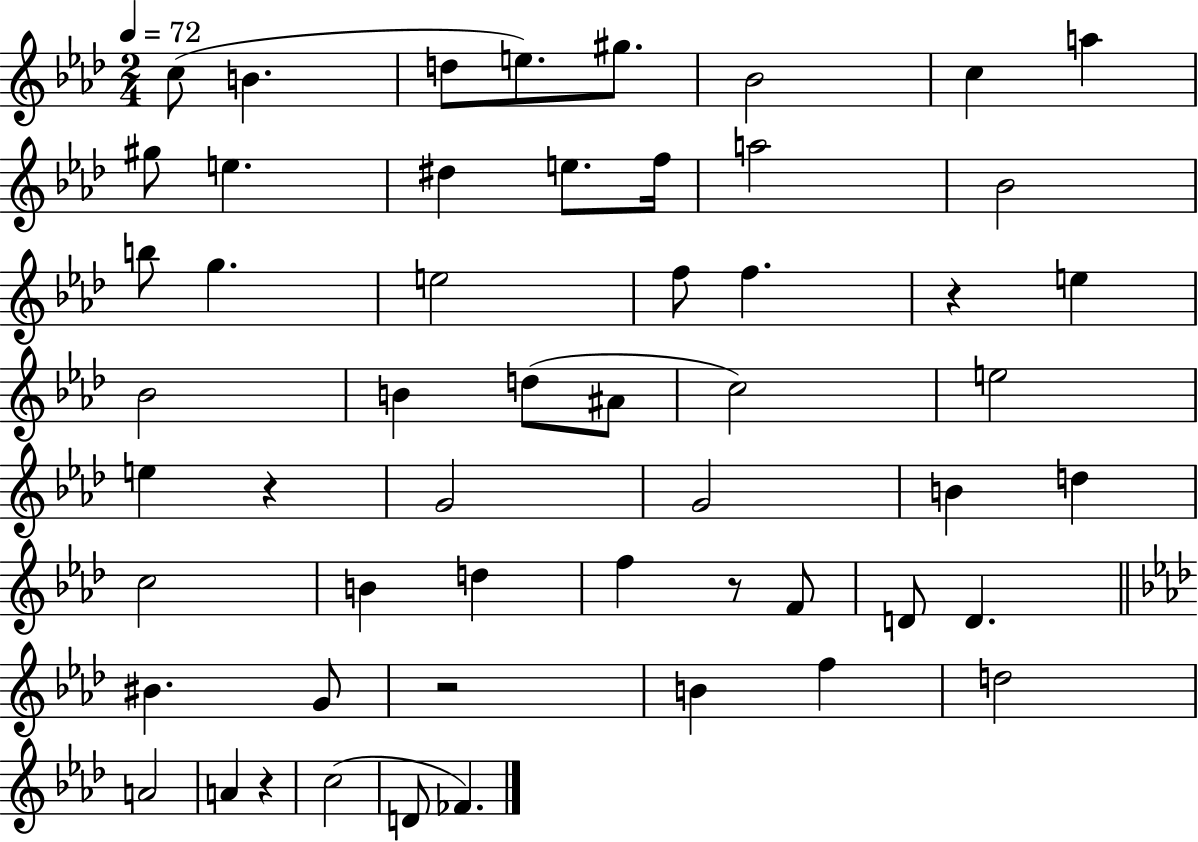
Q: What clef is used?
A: treble